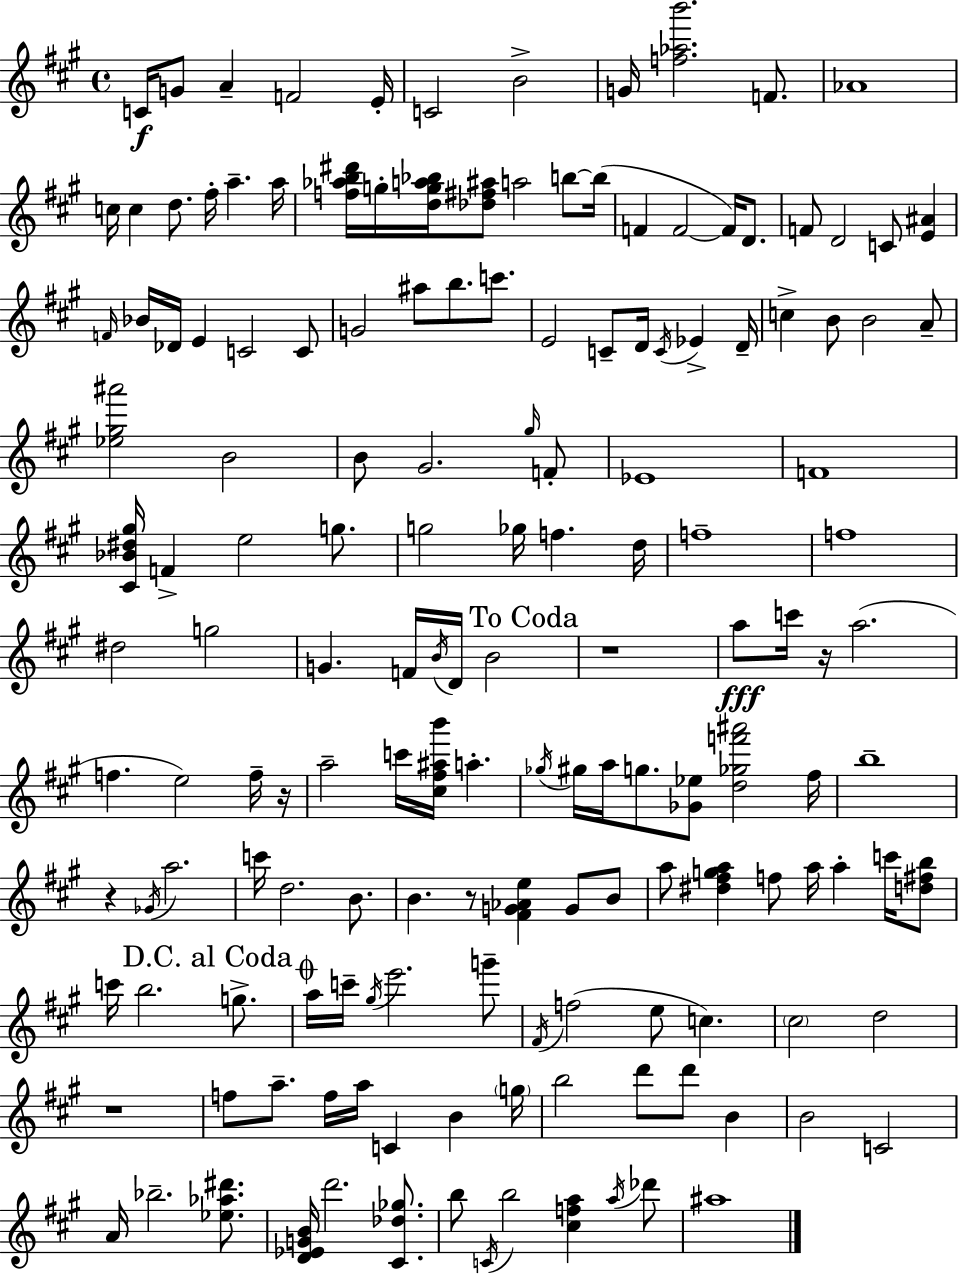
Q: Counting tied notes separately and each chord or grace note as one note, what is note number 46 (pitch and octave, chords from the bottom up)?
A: C4